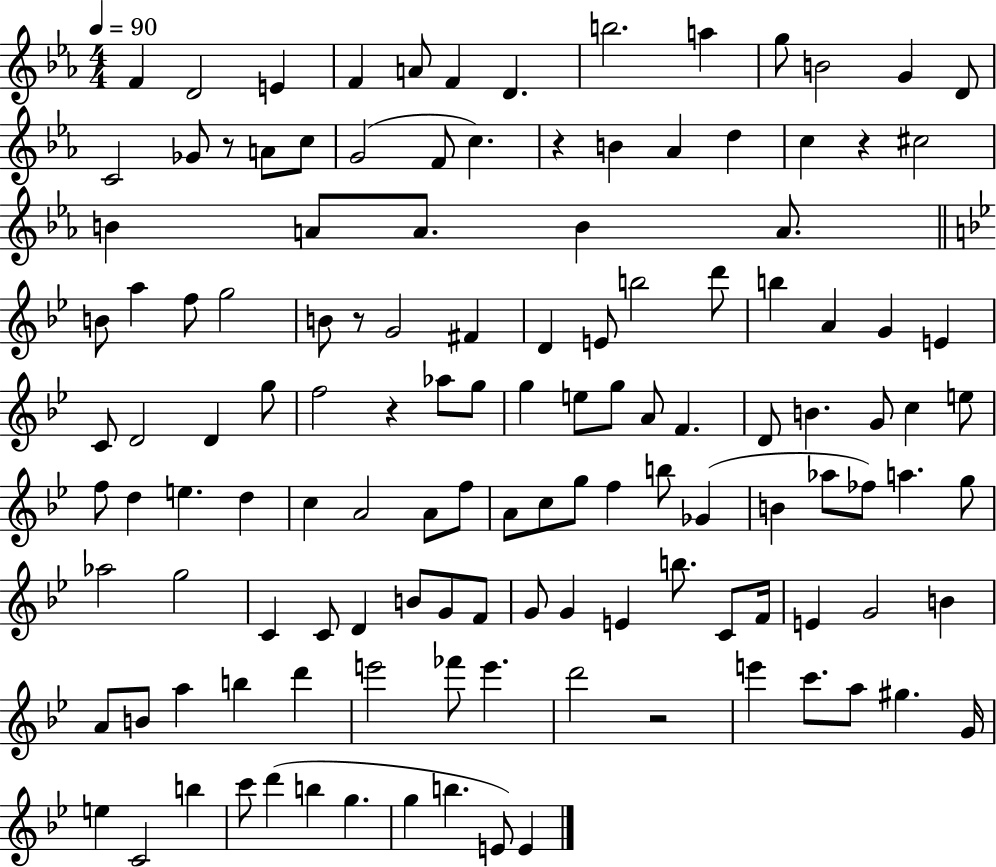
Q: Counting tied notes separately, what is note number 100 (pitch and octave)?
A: B4